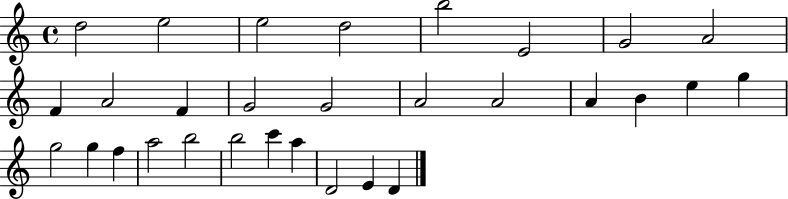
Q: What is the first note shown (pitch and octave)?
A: D5